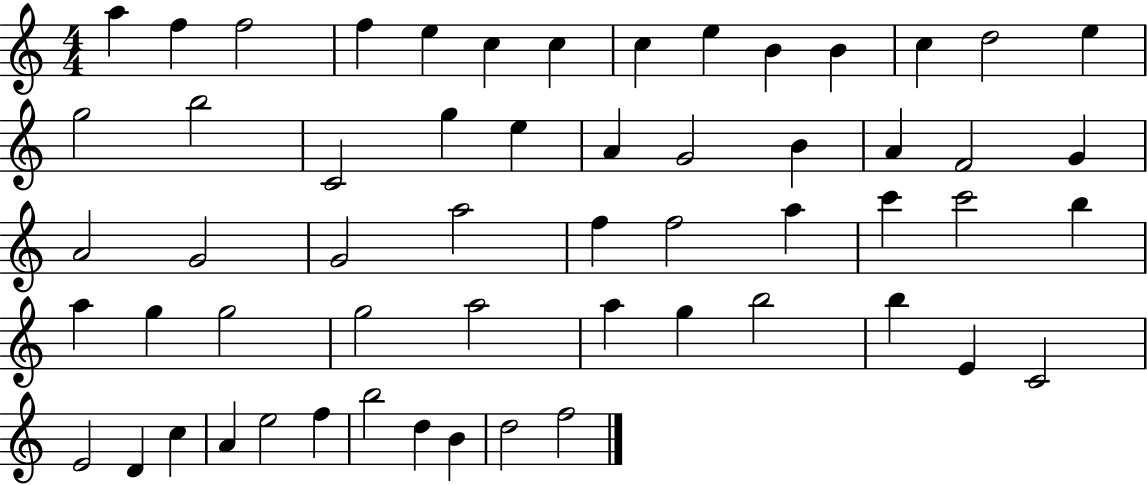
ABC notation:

X:1
T:
M:4/4
L:1/8
K:C
a2 f2 f4 | f2 e2 c2 c2 | c2 e2 B2 B2 | c2 d4 e2 |
g4 b4 | C4 g2 e2 | A2 G4 B2 | A2 F4 G2 |
A4 G4 | G4 a4 | f2 f4 a2 | c'2 c'4 b2 |
a2 g2 g4 | g4 a4 | a2 g2 b4 | b2 E2 C4 |
E4 D2 c2 | A2 e4 f2 | b4 d2 B2 | d4 f4 |]